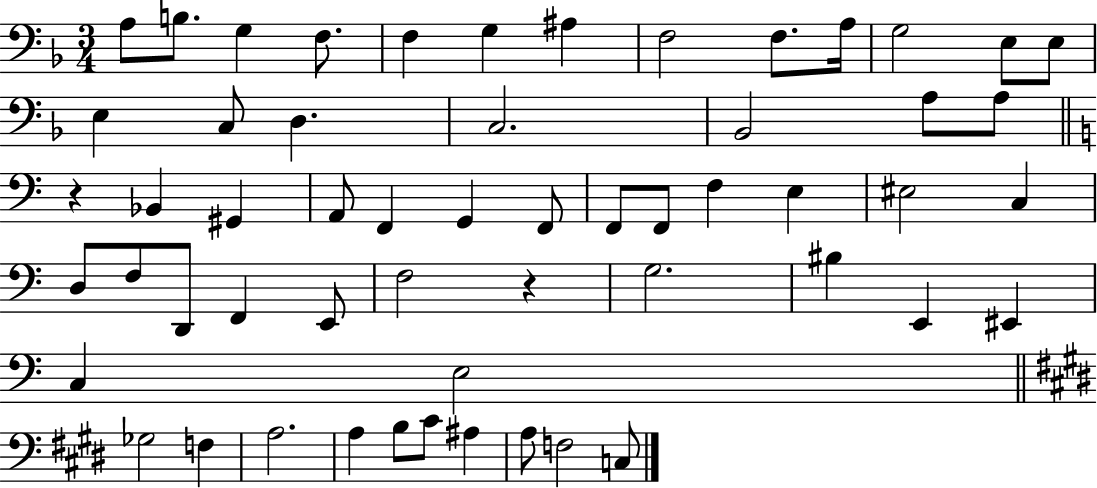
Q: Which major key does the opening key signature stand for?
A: F major